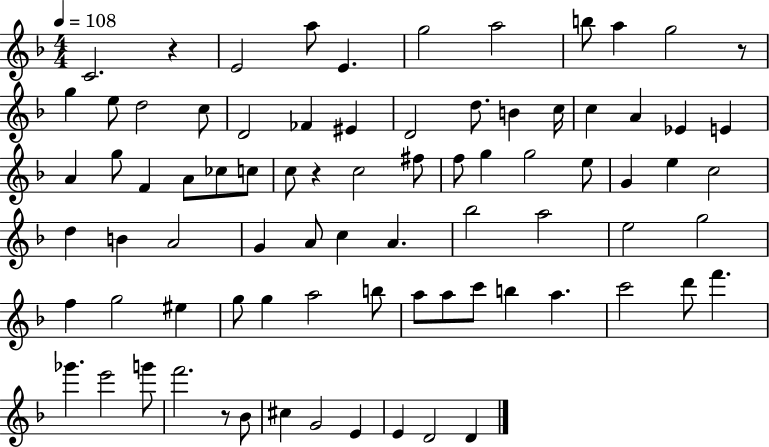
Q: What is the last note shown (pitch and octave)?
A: D4